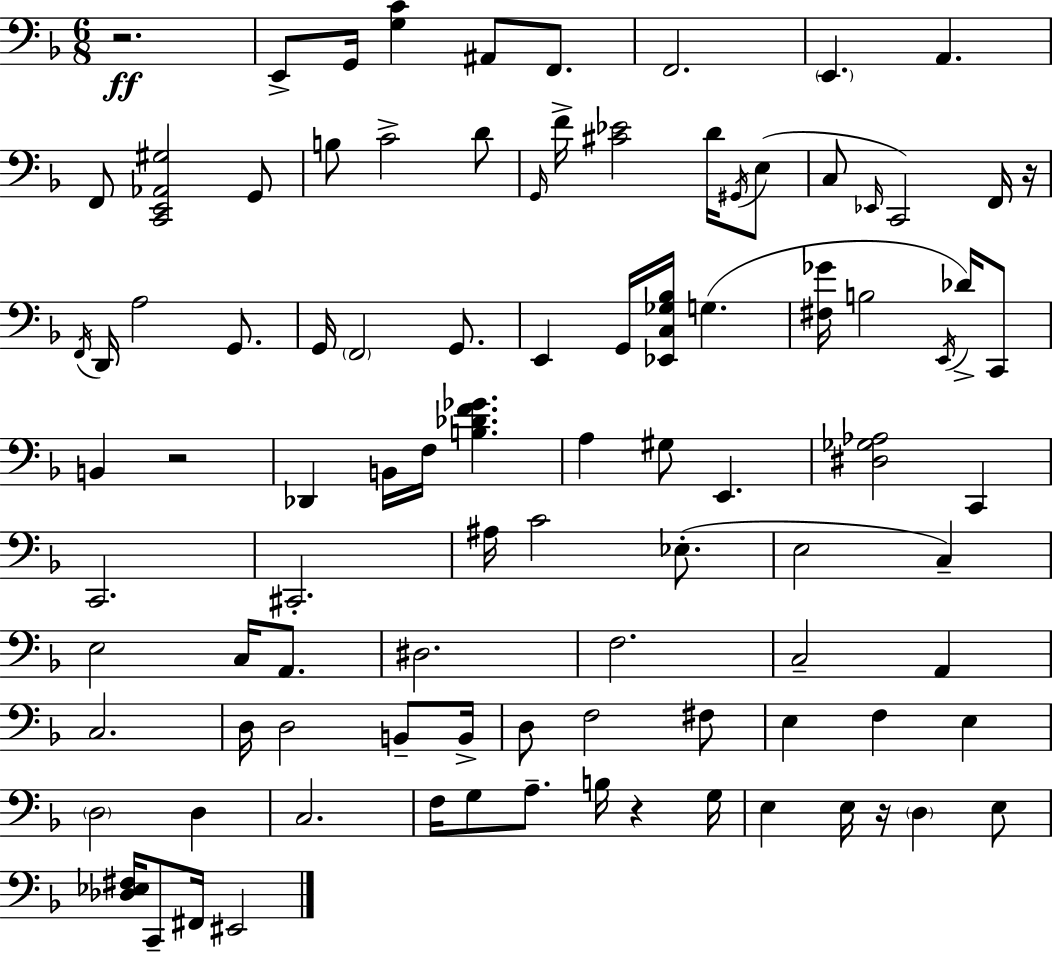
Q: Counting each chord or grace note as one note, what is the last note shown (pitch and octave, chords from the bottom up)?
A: E#2